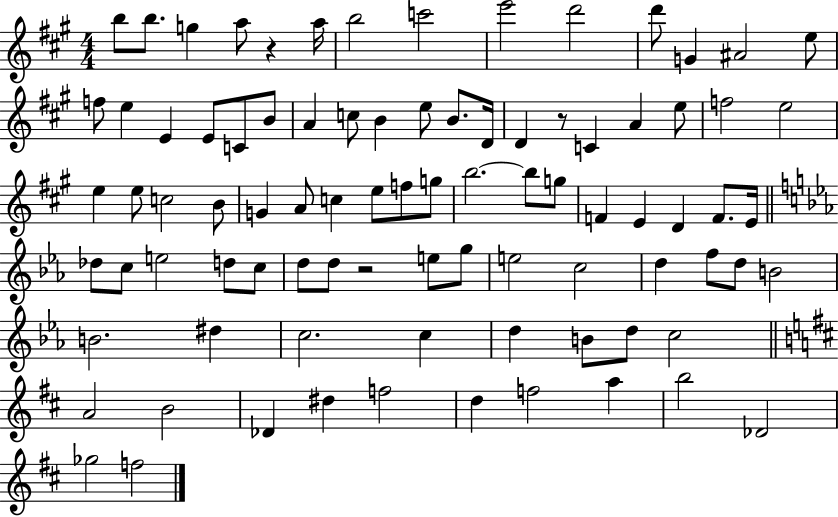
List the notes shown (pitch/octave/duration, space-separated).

B5/e B5/e. G5/q A5/e R/q A5/s B5/h C6/h E6/h D6/h D6/e G4/q A#4/h E5/e F5/e E5/q E4/q E4/e C4/e B4/e A4/q C5/e B4/q E5/e B4/e. D4/s D4/q R/e C4/q A4/q E5/e F5/h E5/h E5/q E5/e C5/h B4/e G4/q A4/e C5/q E5/e F5/e G5/e B5/h. B5/e G5/e F4/q E4/q D4/q F4/e. E4/s Db5/e C5/e E5/h D5/e C5/e D5/e D5/e R/h E5/e G5/e E5/h C5/h D5/q F5/e D5/e B4/h B4/h. D#5/q C5/h. C5/q D5/q B4/e D5/e C5/h A4/h B4/h Db4/q D#5/q F5/h D5/q F5/h A5/q B5/h Db4/h Gb5/h F5/h